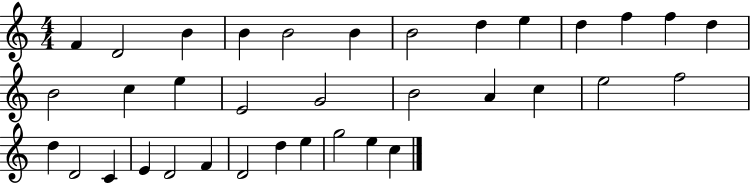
{
  \clef treble
  \numericTimeSignature
  \time 4/4
  \key c \major
  f'4 d'2 b'4 | b'4 b'2 b'4 | b'2 d''4 e''4 | d''4 f''4 f''4 d''4 | \break b'2 c''4 e''4 | e'2 g'2 | b'2 a'4 c''4 | e''2 f''2 | \break d''4 d'2 c'4 | e'4 d'2 f'4 | d'2 d''4 e''4 | g''2 e''4 c''4 | \break \bar "|."
}